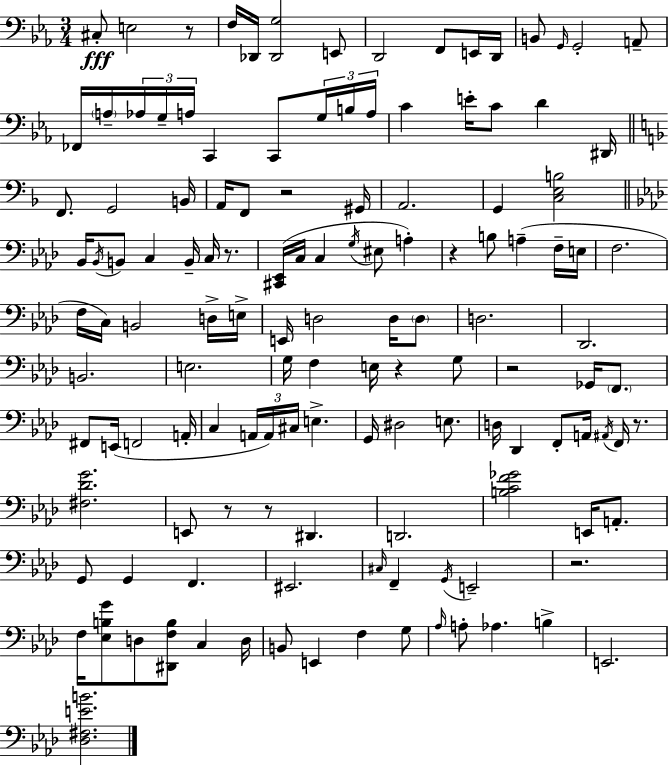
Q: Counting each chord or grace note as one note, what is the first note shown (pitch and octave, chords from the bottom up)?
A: C#3